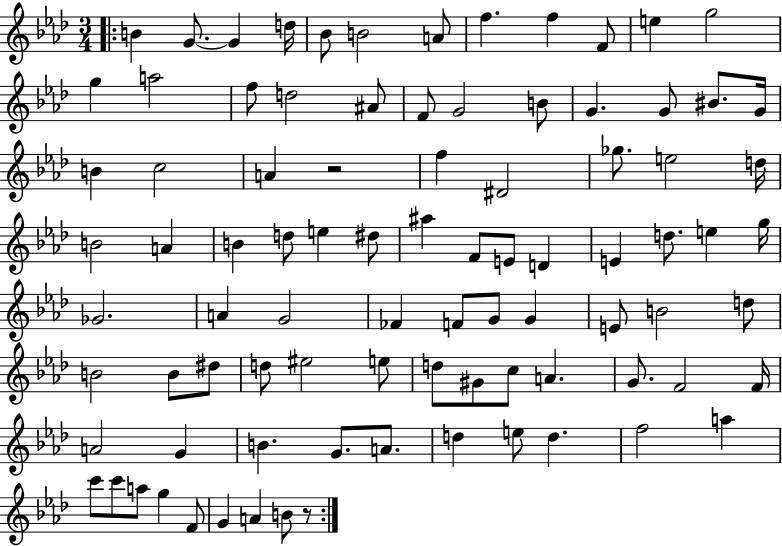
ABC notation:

X:1
T:
M:3/4
L:1/8
K:Ab
|: =B2 G3/2- G2 =d/2 | B =B4 =A | f3 f2 F | =e2 g4 |
g2 =a4 | f =d4 ^A | F G4 =B | G3 G ^B3/2 G/2 |
=B2 c4 | =A2 z4 | f2 ^D4 | _g3/2 =e4 =d/2 |
=B4 =A2 | =B2 =d =e2 ^d | ^a2 F =E =D2 | =E2 =d3/2 =e2 g/2 |
_G6 | =A2 G4 | _F2 =F G G2 | =E =B4 =d |
=B4 =B ^d | =d ^e4 =e | =d ^G c =A3 | G3/2 F4 F/2 |
=A4 G2 | =B3 G3/2 =A3/2 | =d2 =e =d3 | f4 =a2 |
c' c' =a g2 F | G2 =A2 =B z :|